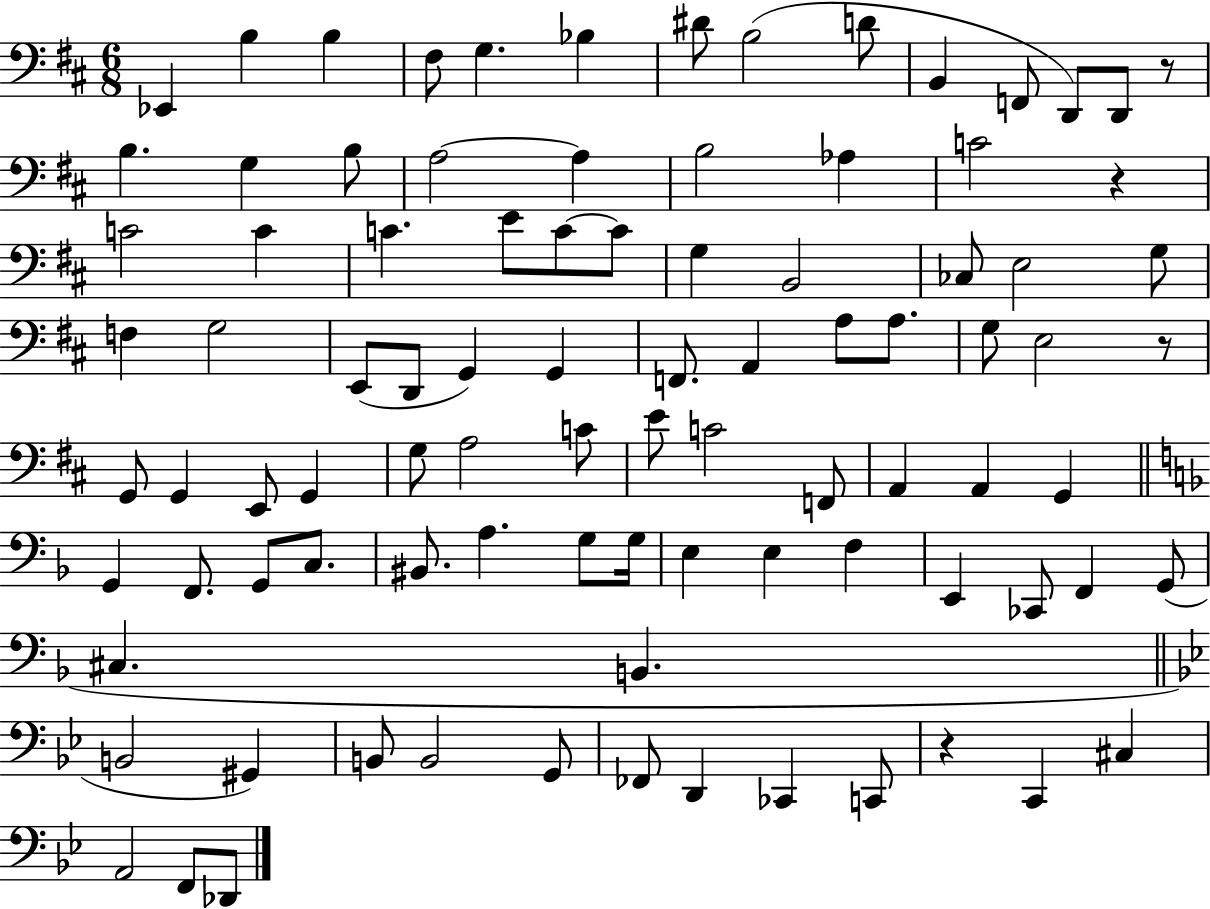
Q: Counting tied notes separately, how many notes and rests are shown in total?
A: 92